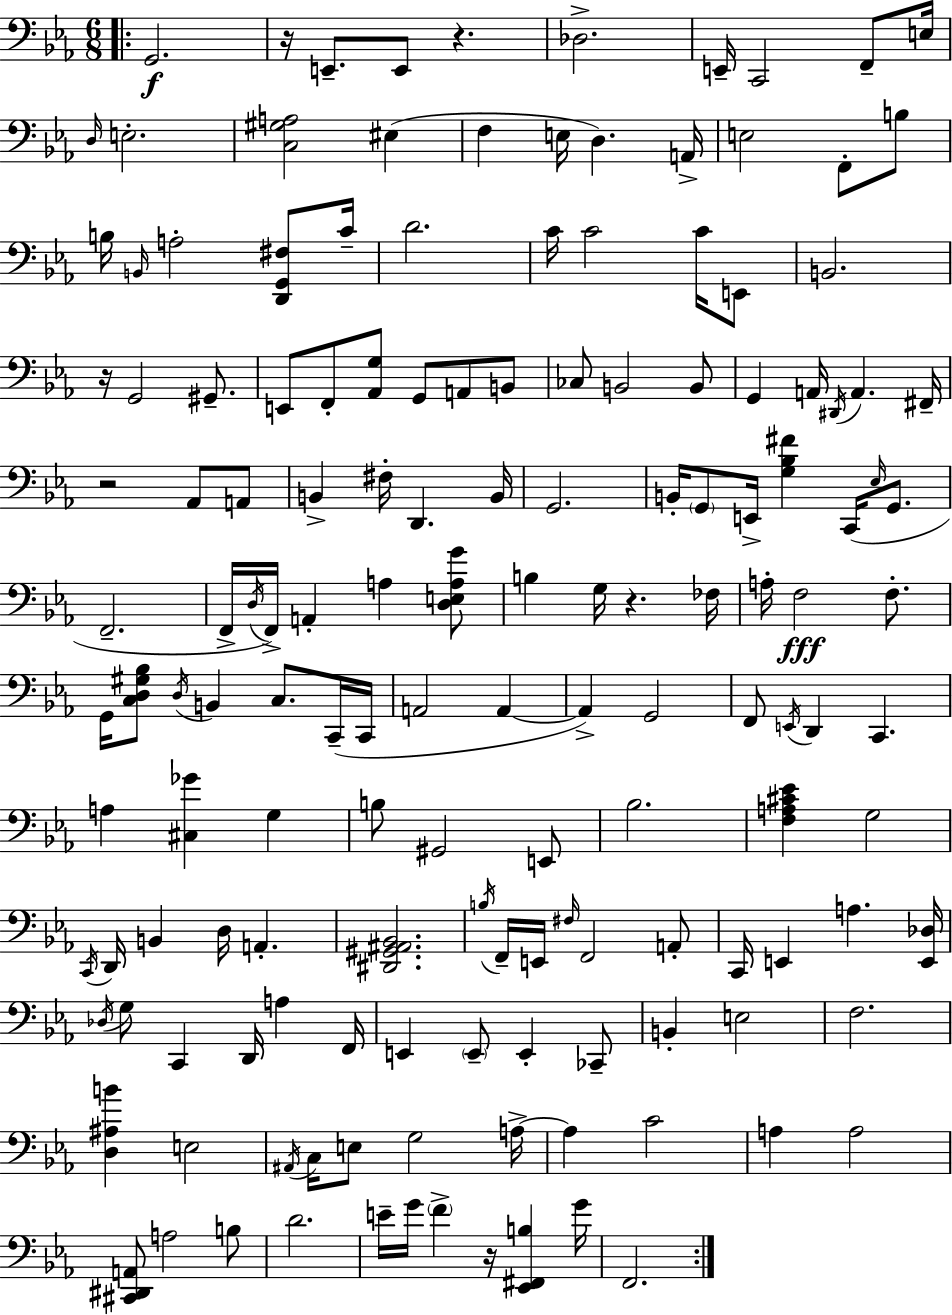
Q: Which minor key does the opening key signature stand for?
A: C minor